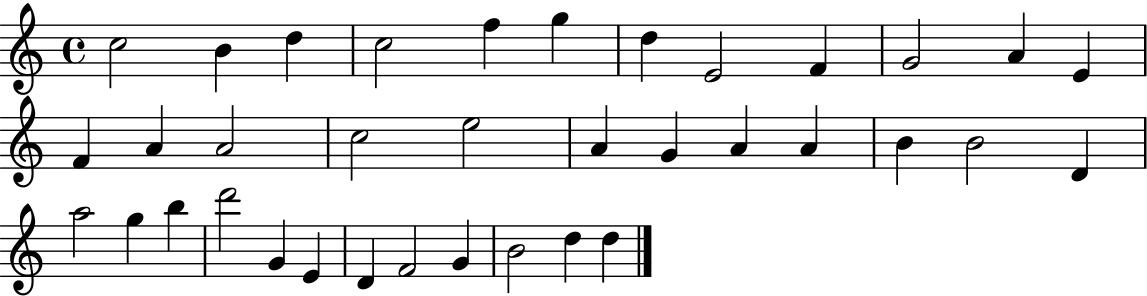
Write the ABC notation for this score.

X:1
T:
M:C
L:1/8
K:C
c4 B2 d2 | c4 f2 g2 | d2 E4 F2 | G4 A2 E2 |
F2 A2 A4 | c4 e4 | A2 G2 A2 A2 | B2 B4 D2 |
a4 g2 b2 | d'4 G2 E2 | D2 F4 G2 | B4 d2 d2 |]